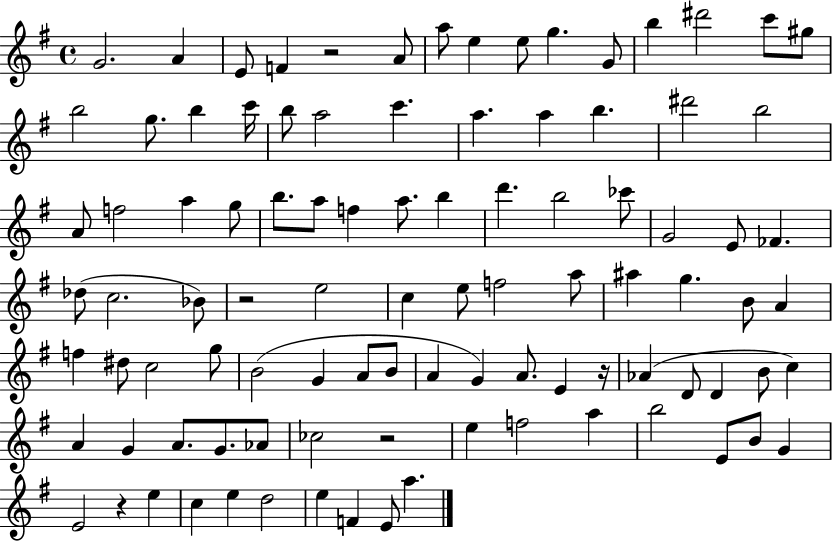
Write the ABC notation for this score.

X:1
T:
M:C
L:1/8
K:G
G6 A2 | E =F2 z4 A | a e2 e g3 G | b2 ^d'4 c' ^g |
b4 g3/2 b2 c'/2 | b a4 c'3 | a3 a2 b3 | ^d'4 b4 |
A =f4 a2 g | b3/2 a =f2 a3/2 b2 | d'3 b4 _c' | G4 E _F3 |
(_d c6 _B) | z4 e4 | c2 e =f4 a | ^a2 g3 B =A2 |
=f2 ^d c4 g | (B4 G2 A B | A2 G2) A3/2 E2 z/2 | (_A2 D D2 B c2) |
A2 G2 A3/2 G3/2 _A | _c4 z4 | e2 =f4 a2 | b4 E B G2 |
E4 z2 e2 | c2 e2 d4 | e2 =F2 E a3 |]